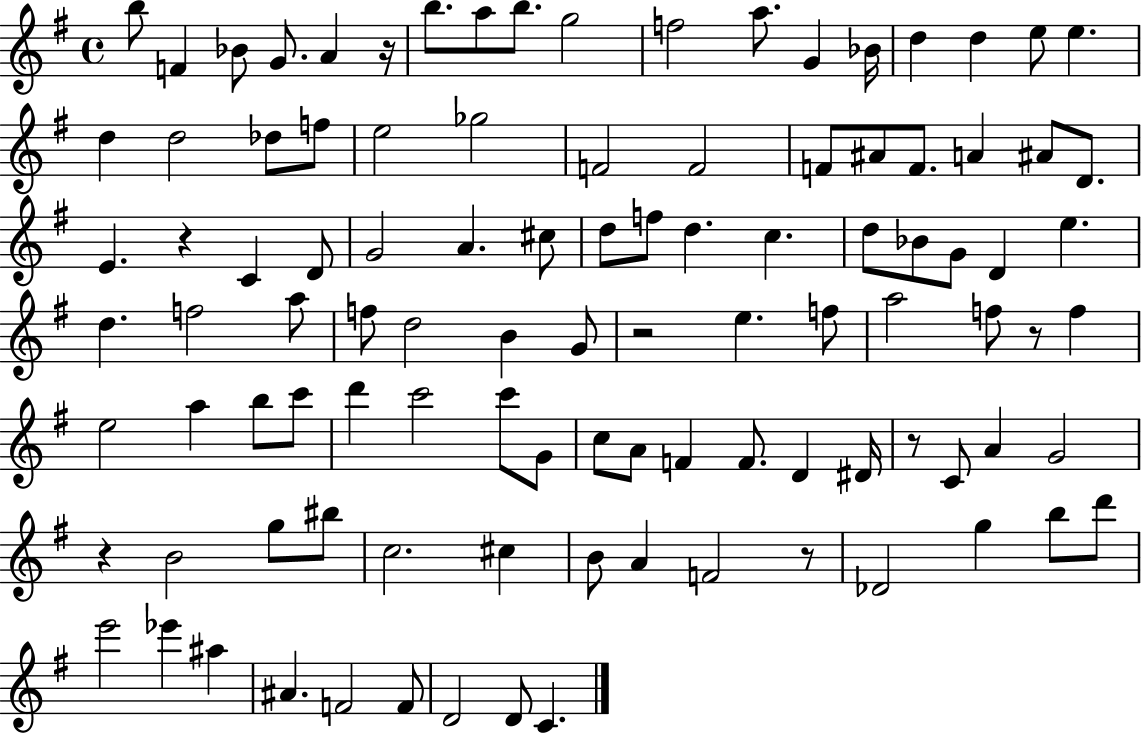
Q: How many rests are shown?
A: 7